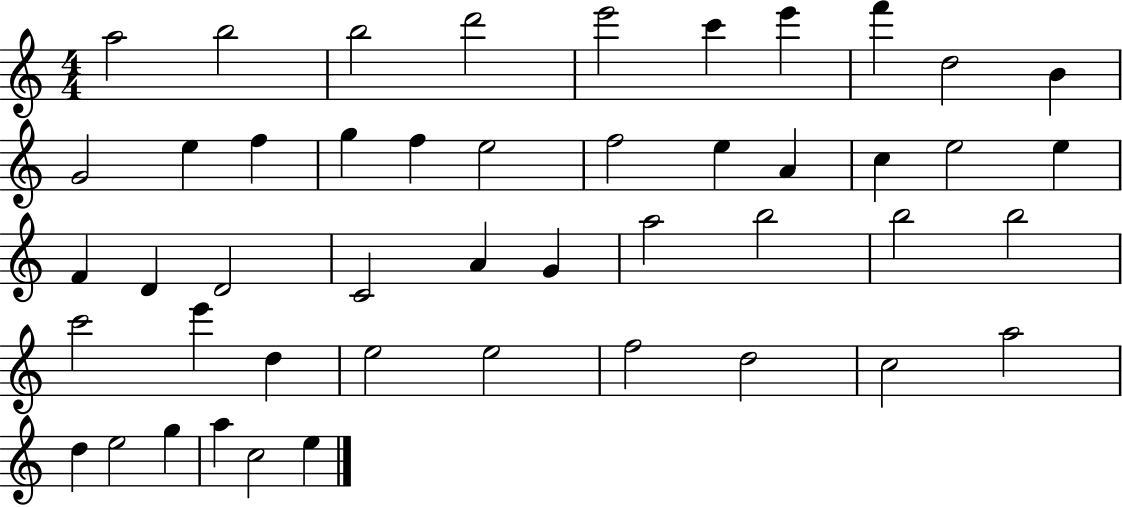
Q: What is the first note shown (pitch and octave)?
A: A5